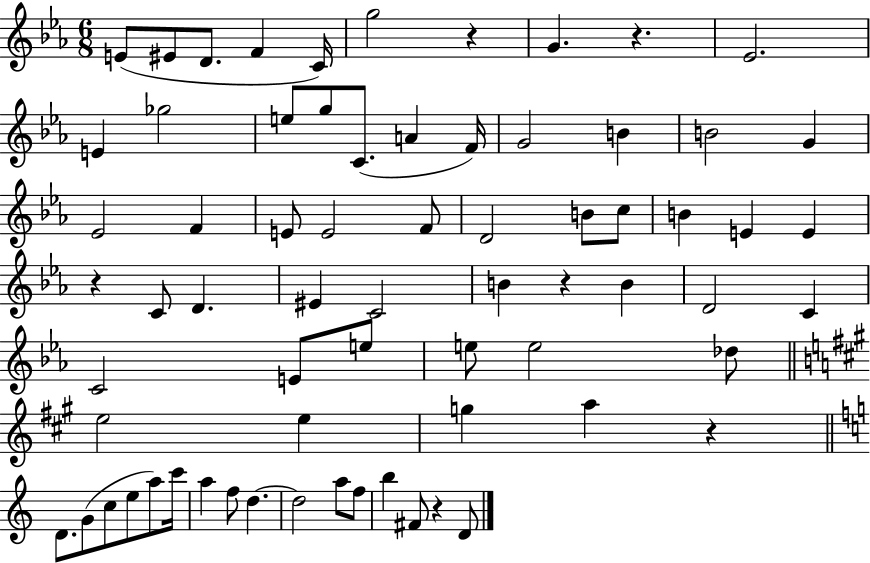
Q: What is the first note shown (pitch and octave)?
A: E4